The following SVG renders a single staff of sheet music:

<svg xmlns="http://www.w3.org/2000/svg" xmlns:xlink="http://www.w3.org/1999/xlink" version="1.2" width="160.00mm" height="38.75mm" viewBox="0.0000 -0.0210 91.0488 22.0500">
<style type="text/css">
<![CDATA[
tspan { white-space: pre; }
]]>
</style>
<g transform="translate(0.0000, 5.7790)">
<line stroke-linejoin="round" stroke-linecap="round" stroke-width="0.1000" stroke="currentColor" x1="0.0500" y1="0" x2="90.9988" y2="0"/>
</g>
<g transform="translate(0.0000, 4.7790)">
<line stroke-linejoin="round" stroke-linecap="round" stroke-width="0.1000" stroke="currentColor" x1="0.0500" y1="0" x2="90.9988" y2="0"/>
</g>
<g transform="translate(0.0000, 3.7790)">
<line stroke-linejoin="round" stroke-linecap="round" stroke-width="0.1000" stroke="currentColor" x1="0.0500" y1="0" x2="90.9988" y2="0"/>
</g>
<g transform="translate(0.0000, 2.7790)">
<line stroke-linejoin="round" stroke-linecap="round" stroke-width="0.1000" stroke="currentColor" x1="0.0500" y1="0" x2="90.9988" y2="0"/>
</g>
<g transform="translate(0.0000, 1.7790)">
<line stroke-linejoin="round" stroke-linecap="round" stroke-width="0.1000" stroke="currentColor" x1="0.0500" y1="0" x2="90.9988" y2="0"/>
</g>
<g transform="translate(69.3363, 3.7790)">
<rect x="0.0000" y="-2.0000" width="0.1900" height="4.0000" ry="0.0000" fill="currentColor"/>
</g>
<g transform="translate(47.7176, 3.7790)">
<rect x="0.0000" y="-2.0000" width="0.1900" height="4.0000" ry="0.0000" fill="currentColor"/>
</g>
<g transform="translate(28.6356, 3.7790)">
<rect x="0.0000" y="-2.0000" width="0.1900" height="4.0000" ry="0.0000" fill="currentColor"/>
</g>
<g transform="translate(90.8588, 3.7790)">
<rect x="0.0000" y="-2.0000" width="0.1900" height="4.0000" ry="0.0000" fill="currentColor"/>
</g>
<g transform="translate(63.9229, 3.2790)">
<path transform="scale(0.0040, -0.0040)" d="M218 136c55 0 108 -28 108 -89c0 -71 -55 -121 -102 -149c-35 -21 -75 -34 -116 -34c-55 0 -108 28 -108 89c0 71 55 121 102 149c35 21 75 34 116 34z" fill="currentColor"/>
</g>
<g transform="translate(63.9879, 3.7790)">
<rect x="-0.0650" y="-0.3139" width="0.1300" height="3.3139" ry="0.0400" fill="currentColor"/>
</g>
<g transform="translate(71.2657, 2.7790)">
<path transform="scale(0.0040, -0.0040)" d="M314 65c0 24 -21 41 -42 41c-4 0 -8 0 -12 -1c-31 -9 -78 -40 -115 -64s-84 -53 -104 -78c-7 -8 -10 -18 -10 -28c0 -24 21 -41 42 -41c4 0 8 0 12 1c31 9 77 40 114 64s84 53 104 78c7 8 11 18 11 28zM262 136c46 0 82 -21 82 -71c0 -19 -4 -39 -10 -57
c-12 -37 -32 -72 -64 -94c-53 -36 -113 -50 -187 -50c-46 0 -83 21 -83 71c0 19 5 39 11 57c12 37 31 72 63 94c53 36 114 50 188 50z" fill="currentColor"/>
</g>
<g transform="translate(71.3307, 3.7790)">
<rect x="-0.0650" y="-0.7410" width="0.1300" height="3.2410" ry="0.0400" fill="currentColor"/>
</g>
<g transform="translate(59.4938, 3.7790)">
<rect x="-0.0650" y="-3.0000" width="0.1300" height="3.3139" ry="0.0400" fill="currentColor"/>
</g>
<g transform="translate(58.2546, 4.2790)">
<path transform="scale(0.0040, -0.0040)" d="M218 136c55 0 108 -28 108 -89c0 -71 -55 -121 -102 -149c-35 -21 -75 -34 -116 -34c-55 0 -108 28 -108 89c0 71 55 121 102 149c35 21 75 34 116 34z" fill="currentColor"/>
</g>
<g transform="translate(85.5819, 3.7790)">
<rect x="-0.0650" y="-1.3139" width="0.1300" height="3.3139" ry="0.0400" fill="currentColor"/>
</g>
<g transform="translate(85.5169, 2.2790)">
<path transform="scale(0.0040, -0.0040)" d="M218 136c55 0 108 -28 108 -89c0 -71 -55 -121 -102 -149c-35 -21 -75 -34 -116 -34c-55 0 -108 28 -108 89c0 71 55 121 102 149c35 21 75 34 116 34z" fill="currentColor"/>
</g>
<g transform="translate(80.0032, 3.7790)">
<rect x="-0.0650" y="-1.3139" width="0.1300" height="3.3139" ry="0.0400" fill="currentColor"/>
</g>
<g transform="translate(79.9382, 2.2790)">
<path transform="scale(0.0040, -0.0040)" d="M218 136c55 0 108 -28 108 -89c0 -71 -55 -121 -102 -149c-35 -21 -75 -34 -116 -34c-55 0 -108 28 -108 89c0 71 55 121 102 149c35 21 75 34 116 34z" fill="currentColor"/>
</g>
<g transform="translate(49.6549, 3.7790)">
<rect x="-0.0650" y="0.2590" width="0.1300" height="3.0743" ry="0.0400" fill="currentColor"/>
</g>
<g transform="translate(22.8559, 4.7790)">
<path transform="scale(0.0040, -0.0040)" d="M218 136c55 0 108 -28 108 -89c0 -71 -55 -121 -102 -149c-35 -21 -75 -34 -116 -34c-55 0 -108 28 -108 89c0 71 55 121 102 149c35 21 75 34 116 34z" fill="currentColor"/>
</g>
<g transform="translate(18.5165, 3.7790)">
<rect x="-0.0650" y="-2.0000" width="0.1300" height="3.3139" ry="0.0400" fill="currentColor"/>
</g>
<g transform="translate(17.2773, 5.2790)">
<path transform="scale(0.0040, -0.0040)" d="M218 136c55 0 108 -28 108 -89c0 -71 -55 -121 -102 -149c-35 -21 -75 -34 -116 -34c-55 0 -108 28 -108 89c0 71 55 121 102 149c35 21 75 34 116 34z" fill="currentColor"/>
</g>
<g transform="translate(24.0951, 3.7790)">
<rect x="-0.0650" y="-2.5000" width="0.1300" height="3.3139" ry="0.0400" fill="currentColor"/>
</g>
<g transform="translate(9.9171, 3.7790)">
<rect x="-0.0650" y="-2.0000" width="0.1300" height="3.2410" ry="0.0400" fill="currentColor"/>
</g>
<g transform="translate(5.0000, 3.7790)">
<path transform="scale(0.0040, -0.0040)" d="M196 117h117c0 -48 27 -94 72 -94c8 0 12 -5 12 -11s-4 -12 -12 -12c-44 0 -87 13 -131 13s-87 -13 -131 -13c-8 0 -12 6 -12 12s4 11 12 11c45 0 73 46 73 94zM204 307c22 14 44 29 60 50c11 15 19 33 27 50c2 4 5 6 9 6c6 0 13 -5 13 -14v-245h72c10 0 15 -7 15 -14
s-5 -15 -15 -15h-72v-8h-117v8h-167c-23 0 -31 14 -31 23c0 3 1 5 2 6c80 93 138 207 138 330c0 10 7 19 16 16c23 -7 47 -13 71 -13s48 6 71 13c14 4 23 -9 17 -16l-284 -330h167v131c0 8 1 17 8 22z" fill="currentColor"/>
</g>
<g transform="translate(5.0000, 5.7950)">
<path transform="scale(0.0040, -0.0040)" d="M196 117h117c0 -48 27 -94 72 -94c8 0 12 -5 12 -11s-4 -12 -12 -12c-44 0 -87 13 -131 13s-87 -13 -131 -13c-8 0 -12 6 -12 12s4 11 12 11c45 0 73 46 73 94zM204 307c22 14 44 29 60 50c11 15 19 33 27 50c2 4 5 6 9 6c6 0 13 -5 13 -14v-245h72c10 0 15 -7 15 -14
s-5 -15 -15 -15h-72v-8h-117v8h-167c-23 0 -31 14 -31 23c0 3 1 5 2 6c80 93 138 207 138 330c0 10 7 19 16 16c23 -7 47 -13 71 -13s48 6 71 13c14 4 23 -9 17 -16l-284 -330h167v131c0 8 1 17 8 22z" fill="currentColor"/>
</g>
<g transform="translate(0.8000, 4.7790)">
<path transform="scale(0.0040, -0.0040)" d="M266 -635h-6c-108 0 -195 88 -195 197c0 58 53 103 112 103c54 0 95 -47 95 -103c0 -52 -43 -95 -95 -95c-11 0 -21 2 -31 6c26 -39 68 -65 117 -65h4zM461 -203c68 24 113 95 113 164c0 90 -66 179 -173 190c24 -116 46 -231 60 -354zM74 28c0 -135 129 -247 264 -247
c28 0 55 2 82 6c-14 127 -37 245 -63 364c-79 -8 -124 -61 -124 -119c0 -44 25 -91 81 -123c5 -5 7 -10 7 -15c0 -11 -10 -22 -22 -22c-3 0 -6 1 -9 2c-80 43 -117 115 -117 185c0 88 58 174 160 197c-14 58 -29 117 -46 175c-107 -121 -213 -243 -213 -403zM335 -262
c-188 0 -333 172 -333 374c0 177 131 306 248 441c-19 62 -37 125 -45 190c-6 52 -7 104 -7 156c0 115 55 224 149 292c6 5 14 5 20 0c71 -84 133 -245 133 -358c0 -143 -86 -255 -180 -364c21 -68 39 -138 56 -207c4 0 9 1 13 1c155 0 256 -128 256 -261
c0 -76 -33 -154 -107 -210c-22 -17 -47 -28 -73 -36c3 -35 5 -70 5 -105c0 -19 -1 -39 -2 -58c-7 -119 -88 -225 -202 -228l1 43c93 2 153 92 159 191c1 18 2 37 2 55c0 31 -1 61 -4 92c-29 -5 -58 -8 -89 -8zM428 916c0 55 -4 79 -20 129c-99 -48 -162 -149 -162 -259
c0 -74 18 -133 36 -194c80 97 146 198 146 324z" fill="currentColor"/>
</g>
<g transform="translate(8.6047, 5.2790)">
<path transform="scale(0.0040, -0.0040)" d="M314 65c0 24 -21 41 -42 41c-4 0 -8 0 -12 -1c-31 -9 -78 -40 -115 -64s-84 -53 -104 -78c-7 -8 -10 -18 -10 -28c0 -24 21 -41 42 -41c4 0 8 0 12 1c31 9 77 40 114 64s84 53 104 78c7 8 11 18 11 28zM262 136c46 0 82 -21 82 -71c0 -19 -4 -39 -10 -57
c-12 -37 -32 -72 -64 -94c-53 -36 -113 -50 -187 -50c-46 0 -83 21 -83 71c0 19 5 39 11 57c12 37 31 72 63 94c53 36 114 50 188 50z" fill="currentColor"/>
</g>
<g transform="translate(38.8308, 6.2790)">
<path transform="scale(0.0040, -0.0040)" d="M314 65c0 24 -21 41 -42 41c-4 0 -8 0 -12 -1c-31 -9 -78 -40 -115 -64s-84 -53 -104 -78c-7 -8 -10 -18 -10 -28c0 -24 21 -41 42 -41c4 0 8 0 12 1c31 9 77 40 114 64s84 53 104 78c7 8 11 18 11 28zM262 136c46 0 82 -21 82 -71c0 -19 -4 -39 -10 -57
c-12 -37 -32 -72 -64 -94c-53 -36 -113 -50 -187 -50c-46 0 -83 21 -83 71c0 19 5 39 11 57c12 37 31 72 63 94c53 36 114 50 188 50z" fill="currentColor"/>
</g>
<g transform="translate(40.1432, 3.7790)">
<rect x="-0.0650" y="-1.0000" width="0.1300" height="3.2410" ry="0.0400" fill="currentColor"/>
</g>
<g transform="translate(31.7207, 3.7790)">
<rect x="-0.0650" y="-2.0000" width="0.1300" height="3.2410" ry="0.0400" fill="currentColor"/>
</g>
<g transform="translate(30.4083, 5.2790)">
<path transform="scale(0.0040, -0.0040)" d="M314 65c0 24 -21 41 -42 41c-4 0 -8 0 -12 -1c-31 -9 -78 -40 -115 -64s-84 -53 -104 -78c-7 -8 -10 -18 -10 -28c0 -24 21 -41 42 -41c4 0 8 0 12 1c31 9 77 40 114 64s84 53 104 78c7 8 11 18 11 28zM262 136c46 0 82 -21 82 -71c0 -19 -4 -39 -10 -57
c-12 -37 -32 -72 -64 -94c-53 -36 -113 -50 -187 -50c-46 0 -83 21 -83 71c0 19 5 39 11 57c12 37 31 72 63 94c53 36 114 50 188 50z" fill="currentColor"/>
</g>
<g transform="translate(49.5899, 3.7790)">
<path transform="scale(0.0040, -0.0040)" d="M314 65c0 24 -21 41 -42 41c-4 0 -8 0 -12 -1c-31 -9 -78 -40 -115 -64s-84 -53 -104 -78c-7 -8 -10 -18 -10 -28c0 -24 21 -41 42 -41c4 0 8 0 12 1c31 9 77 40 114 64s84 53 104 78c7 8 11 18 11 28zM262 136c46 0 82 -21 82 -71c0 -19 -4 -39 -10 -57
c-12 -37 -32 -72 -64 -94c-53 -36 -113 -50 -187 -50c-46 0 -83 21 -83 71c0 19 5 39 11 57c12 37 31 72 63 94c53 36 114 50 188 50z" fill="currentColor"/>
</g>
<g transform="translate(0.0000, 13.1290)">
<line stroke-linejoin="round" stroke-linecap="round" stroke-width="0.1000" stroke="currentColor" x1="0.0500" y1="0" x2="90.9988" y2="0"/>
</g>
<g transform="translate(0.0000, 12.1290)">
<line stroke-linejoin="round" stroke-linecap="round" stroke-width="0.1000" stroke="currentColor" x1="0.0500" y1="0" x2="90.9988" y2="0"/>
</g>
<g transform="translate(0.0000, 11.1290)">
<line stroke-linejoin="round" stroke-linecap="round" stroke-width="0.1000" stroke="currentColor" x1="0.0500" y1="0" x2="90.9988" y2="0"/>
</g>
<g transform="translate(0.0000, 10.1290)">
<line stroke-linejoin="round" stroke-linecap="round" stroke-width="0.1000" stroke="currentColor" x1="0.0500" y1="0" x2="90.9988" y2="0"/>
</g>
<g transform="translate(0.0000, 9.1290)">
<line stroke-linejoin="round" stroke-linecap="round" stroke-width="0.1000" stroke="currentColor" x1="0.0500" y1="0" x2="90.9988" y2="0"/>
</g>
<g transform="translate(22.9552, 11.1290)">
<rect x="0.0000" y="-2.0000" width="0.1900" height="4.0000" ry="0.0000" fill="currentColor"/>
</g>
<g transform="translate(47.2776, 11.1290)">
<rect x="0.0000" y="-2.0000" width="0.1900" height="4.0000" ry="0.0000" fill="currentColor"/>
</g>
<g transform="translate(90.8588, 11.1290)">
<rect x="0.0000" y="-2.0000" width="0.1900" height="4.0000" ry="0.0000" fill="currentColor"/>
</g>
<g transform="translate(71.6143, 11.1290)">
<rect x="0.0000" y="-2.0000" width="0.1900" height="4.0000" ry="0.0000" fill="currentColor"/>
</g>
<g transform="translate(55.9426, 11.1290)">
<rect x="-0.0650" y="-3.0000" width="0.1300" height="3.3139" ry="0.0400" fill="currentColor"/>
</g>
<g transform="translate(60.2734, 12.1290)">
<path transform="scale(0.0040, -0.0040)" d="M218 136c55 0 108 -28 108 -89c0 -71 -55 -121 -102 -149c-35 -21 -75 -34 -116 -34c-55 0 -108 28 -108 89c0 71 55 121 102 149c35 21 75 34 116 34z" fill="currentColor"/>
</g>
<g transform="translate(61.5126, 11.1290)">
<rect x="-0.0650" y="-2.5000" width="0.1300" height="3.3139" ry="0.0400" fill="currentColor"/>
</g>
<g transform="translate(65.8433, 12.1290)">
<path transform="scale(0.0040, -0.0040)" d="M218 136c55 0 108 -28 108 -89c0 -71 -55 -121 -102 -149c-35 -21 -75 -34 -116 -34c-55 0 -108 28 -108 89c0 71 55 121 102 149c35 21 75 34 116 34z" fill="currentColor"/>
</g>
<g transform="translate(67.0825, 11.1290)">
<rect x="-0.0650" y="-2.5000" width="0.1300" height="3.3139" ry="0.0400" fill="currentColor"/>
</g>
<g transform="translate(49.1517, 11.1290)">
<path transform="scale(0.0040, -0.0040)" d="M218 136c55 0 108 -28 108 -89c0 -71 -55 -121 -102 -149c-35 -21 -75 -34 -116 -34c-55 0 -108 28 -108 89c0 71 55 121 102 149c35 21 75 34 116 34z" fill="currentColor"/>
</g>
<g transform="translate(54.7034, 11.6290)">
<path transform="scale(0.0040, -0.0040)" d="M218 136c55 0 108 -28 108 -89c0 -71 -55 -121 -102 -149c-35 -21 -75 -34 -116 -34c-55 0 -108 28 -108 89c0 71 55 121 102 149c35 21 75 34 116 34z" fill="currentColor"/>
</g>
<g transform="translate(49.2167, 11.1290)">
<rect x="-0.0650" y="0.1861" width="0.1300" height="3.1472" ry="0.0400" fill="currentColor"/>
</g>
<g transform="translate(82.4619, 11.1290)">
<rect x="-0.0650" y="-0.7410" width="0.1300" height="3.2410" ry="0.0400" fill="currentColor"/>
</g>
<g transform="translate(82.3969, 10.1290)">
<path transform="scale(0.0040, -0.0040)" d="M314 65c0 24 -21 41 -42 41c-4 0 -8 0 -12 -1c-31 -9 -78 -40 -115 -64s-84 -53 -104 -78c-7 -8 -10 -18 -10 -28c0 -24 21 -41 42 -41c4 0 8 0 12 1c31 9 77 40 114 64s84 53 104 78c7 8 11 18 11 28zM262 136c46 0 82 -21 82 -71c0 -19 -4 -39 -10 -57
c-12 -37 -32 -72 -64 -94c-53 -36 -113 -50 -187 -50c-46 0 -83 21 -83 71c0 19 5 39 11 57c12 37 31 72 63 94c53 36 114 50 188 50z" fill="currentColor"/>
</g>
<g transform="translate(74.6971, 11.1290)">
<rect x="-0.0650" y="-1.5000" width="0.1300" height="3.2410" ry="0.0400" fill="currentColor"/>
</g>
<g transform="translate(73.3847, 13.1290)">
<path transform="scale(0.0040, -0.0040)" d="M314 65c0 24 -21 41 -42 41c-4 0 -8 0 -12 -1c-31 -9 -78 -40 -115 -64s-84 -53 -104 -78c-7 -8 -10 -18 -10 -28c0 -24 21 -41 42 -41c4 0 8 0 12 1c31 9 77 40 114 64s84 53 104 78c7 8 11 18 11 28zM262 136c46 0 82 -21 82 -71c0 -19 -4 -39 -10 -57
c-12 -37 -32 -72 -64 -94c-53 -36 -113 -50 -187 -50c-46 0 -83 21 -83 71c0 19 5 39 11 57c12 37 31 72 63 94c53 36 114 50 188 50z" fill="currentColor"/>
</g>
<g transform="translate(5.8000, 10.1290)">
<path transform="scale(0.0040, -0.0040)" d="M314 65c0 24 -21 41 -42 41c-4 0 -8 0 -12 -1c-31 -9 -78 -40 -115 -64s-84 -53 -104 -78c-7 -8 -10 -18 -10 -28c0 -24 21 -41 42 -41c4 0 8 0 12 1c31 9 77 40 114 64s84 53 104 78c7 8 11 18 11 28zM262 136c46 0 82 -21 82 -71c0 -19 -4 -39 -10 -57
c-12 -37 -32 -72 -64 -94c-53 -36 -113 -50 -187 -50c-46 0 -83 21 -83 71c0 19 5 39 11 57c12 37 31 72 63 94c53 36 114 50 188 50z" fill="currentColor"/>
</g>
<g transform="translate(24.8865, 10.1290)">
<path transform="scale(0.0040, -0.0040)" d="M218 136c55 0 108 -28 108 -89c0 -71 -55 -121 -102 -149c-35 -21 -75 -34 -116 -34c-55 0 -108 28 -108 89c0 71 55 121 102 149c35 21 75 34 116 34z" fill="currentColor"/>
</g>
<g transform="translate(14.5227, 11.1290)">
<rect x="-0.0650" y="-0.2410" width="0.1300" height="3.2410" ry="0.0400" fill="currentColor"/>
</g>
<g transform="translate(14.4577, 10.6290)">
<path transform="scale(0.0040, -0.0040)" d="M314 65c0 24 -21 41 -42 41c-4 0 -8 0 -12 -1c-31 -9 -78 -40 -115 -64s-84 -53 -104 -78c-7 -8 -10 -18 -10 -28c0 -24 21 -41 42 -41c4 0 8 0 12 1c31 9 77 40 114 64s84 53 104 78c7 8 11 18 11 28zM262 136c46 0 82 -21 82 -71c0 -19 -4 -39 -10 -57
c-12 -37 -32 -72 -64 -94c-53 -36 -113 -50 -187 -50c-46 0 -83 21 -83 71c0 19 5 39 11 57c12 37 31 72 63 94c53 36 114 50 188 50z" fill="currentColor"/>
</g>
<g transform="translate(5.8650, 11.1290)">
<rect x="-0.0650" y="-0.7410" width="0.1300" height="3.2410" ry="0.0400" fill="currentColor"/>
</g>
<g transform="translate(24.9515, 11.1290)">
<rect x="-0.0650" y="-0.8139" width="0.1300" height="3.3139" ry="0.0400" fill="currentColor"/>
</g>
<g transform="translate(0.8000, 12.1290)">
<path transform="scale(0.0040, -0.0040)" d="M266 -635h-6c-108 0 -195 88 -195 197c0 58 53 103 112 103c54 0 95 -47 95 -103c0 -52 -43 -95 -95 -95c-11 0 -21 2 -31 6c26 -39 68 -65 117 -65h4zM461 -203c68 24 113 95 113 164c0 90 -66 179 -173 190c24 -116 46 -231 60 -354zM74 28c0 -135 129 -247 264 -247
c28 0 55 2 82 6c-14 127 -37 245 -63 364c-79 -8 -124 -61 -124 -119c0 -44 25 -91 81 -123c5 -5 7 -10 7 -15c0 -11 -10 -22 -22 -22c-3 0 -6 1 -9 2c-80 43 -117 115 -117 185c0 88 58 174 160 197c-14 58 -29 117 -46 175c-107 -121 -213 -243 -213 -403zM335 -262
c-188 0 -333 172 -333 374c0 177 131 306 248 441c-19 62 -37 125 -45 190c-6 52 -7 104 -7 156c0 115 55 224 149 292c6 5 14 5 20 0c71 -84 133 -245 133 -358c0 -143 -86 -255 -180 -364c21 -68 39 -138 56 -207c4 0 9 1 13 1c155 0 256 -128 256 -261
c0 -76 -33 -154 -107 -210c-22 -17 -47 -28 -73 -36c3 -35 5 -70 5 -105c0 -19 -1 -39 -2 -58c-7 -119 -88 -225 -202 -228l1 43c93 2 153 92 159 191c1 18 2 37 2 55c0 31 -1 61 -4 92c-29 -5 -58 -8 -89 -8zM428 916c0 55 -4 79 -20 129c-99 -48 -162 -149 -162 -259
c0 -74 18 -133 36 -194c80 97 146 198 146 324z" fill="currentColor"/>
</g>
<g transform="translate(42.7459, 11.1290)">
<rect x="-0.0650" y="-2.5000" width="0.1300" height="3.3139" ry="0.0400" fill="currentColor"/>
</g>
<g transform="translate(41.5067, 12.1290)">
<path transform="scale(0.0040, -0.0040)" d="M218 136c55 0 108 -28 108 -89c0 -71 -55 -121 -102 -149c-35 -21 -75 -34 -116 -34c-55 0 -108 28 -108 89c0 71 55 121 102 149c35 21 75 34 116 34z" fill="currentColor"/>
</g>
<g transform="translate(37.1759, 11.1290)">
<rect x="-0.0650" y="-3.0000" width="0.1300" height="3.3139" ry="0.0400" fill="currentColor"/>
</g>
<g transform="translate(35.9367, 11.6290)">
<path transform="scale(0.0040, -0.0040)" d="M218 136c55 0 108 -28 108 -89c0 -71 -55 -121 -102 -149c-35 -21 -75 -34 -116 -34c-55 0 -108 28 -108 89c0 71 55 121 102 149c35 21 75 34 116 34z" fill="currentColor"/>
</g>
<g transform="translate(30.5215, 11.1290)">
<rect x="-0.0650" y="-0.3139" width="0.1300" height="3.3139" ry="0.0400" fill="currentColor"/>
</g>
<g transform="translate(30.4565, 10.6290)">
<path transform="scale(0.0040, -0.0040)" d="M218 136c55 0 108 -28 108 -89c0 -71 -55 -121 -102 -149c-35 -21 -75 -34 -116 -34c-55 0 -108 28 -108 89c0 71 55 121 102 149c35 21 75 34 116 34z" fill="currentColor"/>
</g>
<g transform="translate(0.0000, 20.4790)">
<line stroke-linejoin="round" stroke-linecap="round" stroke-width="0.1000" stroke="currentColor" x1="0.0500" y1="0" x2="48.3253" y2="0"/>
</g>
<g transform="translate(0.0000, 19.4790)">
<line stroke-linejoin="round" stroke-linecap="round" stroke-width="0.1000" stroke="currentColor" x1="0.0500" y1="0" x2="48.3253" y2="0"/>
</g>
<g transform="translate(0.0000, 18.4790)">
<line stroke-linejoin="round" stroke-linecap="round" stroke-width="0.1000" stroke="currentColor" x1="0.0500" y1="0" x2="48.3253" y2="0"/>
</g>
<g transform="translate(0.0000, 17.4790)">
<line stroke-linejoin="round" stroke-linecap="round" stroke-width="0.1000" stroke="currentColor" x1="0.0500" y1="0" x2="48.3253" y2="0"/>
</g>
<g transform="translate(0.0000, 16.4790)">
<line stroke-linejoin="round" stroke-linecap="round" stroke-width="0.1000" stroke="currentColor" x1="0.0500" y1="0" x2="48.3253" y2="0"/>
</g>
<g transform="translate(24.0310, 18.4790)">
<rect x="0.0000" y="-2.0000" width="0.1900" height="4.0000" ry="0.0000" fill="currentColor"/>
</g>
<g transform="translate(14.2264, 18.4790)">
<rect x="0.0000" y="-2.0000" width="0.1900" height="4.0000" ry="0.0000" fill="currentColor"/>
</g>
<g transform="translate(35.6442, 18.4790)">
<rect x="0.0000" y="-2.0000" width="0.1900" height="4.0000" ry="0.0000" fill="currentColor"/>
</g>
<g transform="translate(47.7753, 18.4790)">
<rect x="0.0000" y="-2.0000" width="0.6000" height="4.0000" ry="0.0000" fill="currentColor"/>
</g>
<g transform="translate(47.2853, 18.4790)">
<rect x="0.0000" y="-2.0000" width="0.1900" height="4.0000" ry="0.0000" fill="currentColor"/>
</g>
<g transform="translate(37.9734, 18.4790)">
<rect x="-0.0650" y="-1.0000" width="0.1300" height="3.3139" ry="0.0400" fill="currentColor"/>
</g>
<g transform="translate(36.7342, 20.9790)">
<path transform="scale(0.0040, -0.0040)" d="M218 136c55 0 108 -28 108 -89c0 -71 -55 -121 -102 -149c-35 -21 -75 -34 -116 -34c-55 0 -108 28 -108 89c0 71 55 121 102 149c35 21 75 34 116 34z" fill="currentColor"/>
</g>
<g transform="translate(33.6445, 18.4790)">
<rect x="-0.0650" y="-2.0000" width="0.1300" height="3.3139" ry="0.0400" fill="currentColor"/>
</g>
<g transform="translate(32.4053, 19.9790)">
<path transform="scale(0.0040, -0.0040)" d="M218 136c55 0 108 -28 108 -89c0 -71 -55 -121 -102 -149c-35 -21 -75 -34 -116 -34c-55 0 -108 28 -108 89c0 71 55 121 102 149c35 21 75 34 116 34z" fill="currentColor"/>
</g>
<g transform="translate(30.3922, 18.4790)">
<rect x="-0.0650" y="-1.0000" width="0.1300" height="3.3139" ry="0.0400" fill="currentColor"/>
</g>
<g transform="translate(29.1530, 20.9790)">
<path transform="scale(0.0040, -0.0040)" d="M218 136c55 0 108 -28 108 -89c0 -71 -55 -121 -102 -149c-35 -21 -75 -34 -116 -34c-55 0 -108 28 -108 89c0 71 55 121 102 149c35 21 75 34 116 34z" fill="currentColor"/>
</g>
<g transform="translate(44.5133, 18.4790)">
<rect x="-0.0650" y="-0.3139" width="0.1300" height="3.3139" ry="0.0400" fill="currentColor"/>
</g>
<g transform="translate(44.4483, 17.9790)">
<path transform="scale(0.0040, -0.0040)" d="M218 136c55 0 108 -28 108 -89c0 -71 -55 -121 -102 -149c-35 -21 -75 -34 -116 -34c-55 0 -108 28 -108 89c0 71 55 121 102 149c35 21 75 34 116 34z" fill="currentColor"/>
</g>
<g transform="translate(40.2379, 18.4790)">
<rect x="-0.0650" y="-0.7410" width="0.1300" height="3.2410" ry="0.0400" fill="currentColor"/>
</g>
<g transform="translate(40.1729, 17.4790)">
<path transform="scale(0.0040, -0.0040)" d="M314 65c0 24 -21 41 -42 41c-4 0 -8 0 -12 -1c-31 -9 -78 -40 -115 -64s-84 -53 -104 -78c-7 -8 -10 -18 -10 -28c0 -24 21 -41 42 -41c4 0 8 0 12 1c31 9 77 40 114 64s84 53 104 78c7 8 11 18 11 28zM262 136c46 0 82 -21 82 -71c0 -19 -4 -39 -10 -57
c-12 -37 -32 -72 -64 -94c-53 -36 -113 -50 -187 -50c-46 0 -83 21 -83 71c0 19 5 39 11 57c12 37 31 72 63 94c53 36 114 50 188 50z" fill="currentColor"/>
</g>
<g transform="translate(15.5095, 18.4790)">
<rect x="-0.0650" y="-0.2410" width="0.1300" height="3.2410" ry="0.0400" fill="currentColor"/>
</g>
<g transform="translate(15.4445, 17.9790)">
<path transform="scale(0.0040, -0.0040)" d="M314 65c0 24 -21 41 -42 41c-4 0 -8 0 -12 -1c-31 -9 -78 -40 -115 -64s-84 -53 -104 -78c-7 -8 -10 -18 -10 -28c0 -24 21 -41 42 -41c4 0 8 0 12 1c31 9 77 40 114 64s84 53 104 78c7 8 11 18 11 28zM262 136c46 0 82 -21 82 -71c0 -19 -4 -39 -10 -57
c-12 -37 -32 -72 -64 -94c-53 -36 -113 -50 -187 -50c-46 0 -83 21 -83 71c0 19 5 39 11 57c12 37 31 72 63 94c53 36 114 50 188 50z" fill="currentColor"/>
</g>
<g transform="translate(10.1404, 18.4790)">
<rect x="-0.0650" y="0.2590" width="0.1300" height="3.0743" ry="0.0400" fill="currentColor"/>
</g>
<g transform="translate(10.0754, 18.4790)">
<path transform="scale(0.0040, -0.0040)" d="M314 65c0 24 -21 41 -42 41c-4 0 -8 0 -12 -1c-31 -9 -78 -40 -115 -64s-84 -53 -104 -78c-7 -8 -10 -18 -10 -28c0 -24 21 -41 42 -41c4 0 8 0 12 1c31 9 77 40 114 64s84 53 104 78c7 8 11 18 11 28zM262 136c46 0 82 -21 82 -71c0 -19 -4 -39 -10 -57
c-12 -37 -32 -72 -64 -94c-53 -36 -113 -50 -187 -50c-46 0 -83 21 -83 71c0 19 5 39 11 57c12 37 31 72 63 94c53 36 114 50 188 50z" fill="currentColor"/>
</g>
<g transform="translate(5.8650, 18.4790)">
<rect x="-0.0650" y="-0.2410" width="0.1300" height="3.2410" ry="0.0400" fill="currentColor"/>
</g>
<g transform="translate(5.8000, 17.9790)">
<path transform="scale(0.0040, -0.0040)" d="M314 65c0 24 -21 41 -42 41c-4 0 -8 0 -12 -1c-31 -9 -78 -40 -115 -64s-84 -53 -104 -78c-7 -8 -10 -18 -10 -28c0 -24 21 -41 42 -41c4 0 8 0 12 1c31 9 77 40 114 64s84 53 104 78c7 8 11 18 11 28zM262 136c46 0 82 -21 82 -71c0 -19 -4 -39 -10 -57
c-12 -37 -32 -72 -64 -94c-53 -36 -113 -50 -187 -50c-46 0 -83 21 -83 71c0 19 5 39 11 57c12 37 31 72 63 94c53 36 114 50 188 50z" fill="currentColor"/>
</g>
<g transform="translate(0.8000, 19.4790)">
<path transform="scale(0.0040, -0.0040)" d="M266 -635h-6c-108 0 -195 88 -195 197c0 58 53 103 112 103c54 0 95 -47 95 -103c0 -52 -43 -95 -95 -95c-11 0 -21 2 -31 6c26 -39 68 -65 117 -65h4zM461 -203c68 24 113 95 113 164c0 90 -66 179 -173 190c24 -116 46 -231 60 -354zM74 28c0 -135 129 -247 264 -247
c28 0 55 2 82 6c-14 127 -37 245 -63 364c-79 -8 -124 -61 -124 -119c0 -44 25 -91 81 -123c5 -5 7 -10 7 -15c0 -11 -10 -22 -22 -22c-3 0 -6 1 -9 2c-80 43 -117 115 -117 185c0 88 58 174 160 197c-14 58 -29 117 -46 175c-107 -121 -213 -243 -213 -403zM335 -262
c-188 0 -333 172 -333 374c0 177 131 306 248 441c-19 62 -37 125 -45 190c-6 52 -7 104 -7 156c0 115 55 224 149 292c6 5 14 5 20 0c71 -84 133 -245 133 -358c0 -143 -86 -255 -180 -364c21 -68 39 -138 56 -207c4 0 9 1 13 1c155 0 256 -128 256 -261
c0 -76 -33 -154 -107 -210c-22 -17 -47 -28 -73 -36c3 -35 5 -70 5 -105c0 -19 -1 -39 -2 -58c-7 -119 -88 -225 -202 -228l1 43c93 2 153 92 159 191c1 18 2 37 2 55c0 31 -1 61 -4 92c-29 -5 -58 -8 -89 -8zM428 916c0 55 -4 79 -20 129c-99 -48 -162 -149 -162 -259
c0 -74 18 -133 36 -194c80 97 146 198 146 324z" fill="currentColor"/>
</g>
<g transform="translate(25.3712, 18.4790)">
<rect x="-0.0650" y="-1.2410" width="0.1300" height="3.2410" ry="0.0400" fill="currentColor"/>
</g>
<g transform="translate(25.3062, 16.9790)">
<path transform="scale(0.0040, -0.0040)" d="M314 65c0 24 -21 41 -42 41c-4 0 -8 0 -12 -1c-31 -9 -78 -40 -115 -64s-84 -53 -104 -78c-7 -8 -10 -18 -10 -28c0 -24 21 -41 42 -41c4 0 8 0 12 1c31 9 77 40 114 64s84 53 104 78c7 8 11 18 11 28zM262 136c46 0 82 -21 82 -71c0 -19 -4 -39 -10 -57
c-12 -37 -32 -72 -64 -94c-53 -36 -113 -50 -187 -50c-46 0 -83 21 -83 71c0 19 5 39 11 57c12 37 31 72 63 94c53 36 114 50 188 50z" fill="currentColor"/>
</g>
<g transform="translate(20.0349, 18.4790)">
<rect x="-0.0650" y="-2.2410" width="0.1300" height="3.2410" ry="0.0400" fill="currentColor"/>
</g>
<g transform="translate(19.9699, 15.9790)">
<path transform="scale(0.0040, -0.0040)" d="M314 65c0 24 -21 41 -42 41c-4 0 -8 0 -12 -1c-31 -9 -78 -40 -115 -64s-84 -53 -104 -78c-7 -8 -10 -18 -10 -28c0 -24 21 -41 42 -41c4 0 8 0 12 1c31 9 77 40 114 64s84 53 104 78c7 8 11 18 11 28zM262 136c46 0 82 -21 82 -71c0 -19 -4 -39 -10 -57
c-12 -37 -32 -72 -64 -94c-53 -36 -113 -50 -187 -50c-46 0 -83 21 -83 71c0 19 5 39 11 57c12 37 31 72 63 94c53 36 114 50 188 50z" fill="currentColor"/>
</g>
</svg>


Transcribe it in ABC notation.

X:1
T:
M:4/4
L:1/8
K:C
F4 F2 G2 | F4 D4 | B4 A2 c2 | d4 e2 e2 |
d4 c4 | d2 c2 A2 G2 | B2 A2 G2 G2 | E4 d4 |
c4 B4 | c4 g4 | e4 D2 F2 | D2 d4 c2 |]